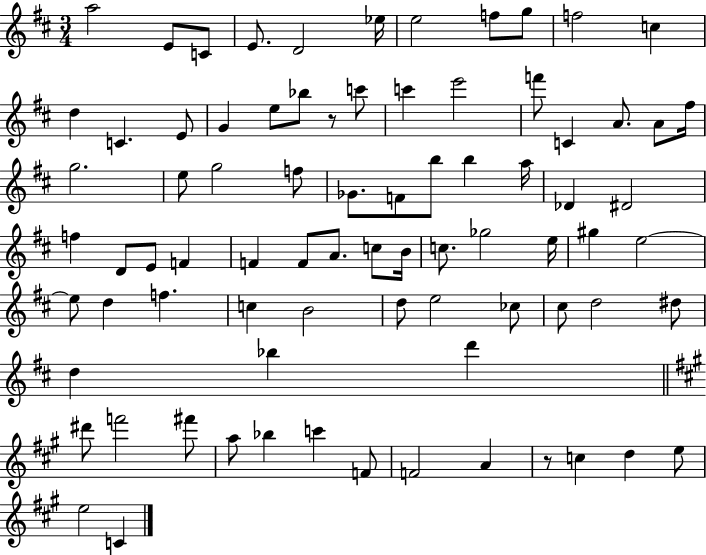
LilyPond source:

{
  \clef treble
  \numericTimeSignature
  \time 3/4
  \key d \major
  a''2 e'8 c'8 | e'8. d'2 ees''16 | e''2 f''8 g''8 | f''2 c''4 | \break d''4 c'4. e'8 | g'4 e''8 bes''8 r8 c'''8 | c'''4 e'''2 | f'''8 c'4 a'8. a'8 fis''16 | \break g''2. | e''8 g''2 f''8 | ges'8. f'8 b''8 b''4 a''16 | des'4 dis'2 | \break f''4 d'8 e'8 f'4 | f'4 f'8 a'8. c''8 b'16 | c''8. ges''2 e''16 | gis''4 e''2~ | \break e''8 d''4 f''4. | c''4 b'2 | d''8 e''2 ces''8 | cis''8 d''2 dis''8 | \break d''4 bes''4 d'''4 | \bar "||" \break \key a \major dis'''8 f'''2 fis'''8 | a''8 bes''4 c'''4 f'8 | f'2 a'4 | r8 c''4 d''4 e''8 | \break e''2 c'4 | \bar "|."
}